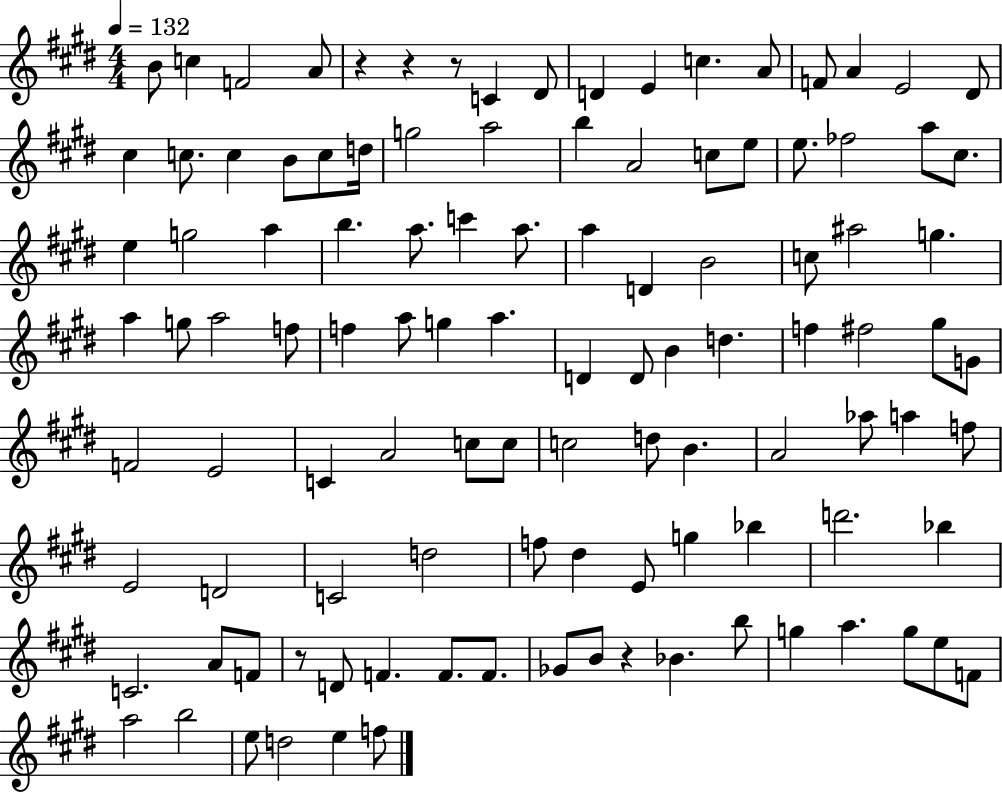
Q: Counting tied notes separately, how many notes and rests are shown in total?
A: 110